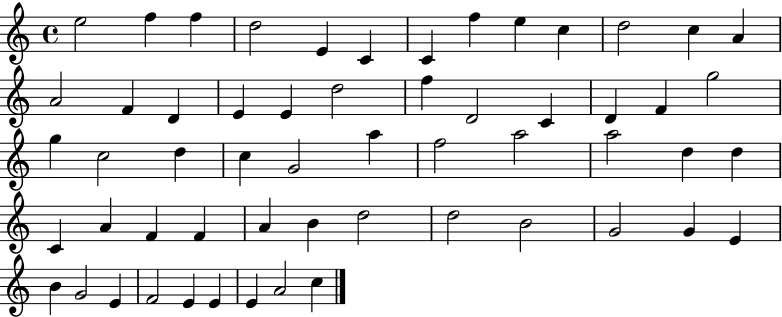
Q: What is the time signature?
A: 4/4